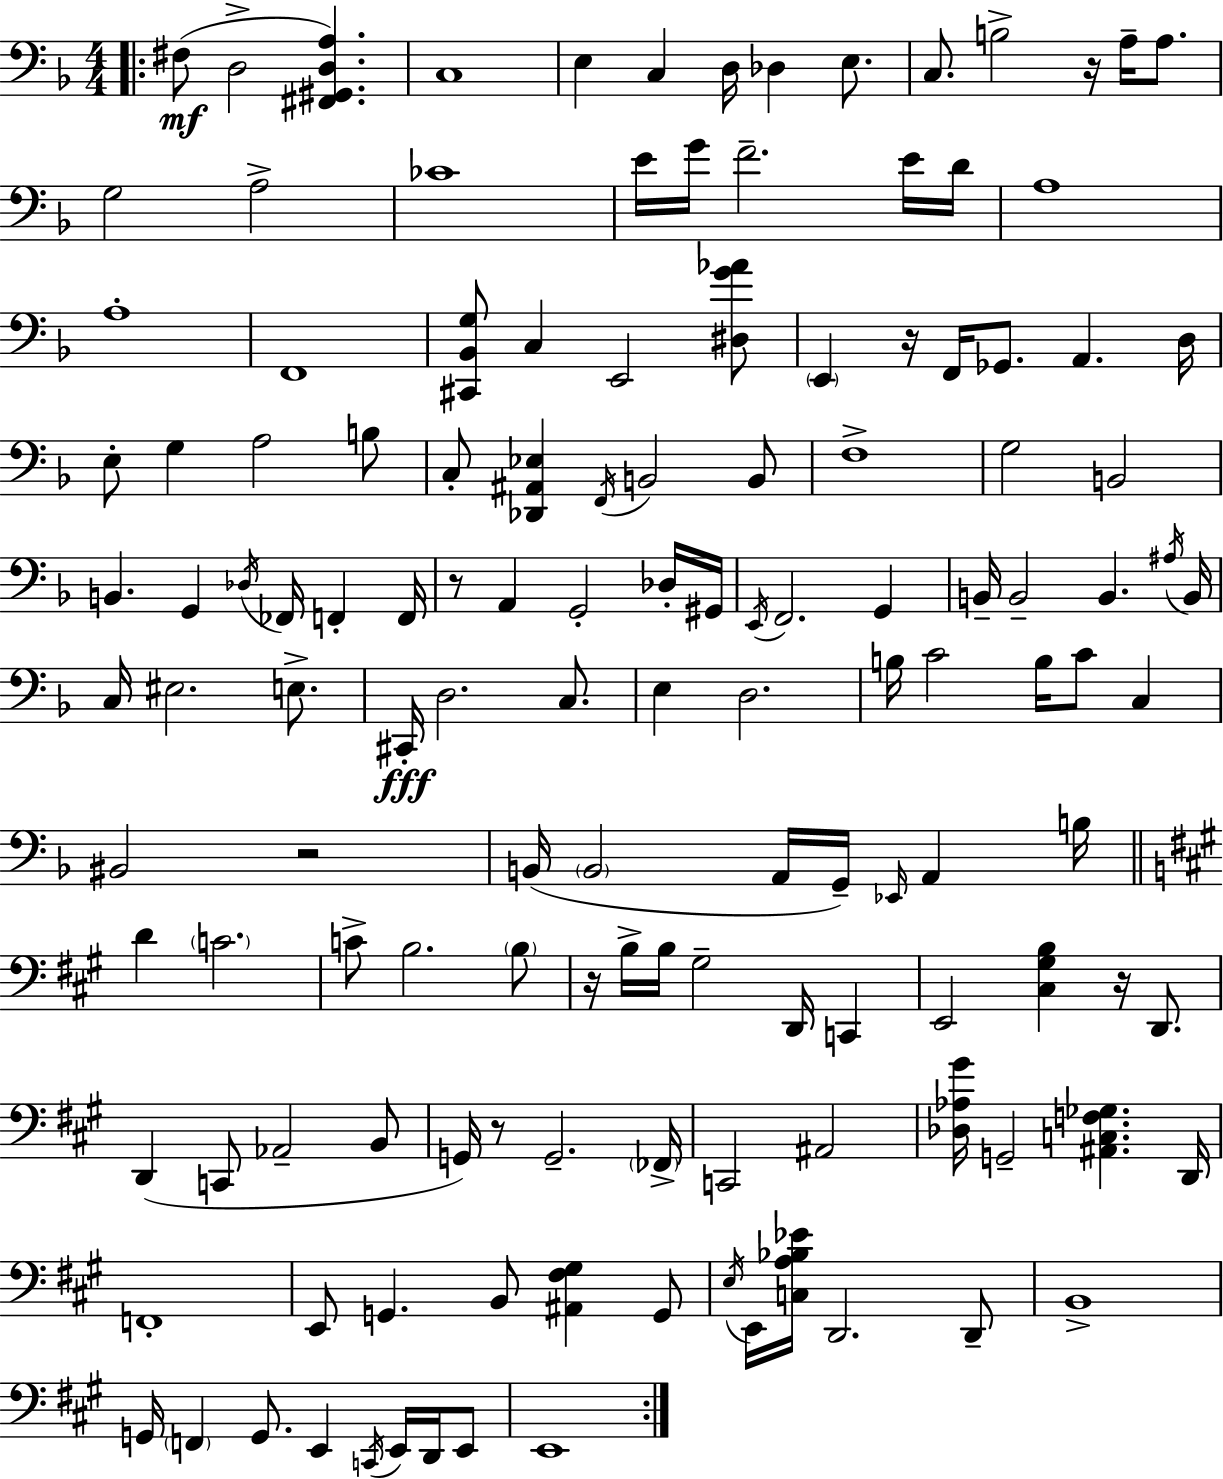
F#3/e D3/h [F#2,G#2,D3,A3]/q. C3/w E3/q C3/q D3/s Db3/q E3/e. C3/e. B3/h R/s A3/s A3/e. G3/h A3/h Cb4/w E4/s G4/s F4/h. E4/s D4/s A3/w A3/w F2/w [C#2,Bb2,G3]/e C3/q E2/h [D#3,G4,Ab4]/e E2/q R/s F2/s Gb2/e. A2/q. D3/s E3/e G3/q A3/h B3/e C3/e [Db2,A#2,Eb3]/q {F2/s} B2/h B2/e F3/w G3/h B2/h B2/q. G2/q {Db3/s} Fb2/s F2/q F2/s R/e A2/q G2/h Db3/s G#2/s {E2/s} F2/h. G2/q B2/s B2/h B2/q. {A#3/s} B2/s C3/s E#3/h. E3/e. C#2/s D3/h. C3/e. E3/q D3/h. B3/s C4/h B3/s C4/e C3/q B#2/h R/h B2/s B2/h A2/s G2/s {Eb2/s} A2/q B3/s D4/q C4/h. C4/e B3/h. B3/e R/s B3/s B3/s G#3/h D2/s C2/q E2/h [C#3,G#3,B3]/q R/s D2/e. D2/q C2/e Ab2/h B2/e G2/s R/e G2/h. Fb2/s C2/h A#2/h [Db3,Ab3,G#4]/s G2/h [A#2,C3,F3,Gb3]/q. D2/s F2/w E2/e G2/q. B2/e [A#2,F#3,G#3]/q G2/e {E3/s} E2/s [C3,A3,Bb3,Eb4]/s D2/h. D2/e B2/w G2/s F2/q G2/e. E2/q {C2/s} E2/s D2/s E2/e E2/w